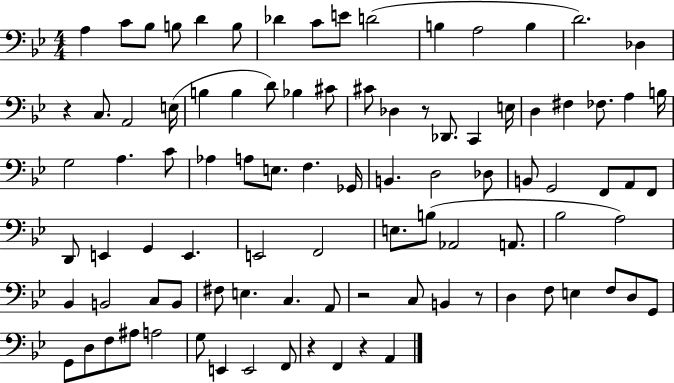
X:1
T:
M:4/4
L:1/8
K:Bb clef=bass
A,2 C B, =B, D2 =B, | _D2 C =E (=D4 | =B,2 A,4 =B,2 | D6) _D,2 |
z2 C,3/2 A,,4 (=E,/2 | =B,2 =B,2 D) _B,2 ^C | ^C _D,2 z _D,,3/2 =C,,2 =E,/2 | D,2 ^F,2 _F,3/2 A,2 =B,/2 |
G,4 A,3 C | _A,2 =A, =E,3/2 F,3 _G,,/2 | =B,,3 D,4 _D, | =B,, G,,4 F,, A,, F,, |
D,, =E,,2 G,,2 =E,,3 | =E,,4 F,,4 | =E,3/2 (=B, _A,,4 =A,,3/2 | B,4 A,4) |
B,,2 =B,,4 C, =B,, | ^F, =E,3 C,3 A,, | z4 C, =B,,2 z | D,2 F, =E,2 F, D, G,, |
G,, D, F, ^A, =A,4 | G, =E,,2 =E,,4 F,, | z2 F,,2 z2 A,,2 |]